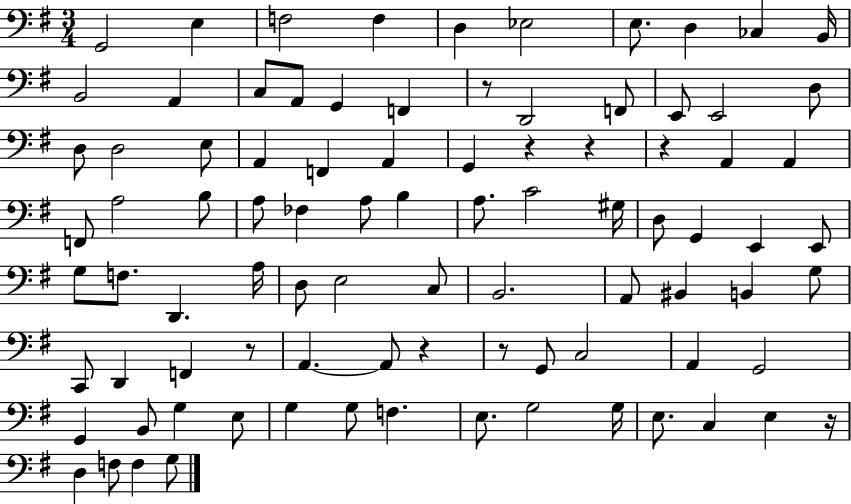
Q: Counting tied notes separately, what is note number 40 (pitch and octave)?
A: G#3